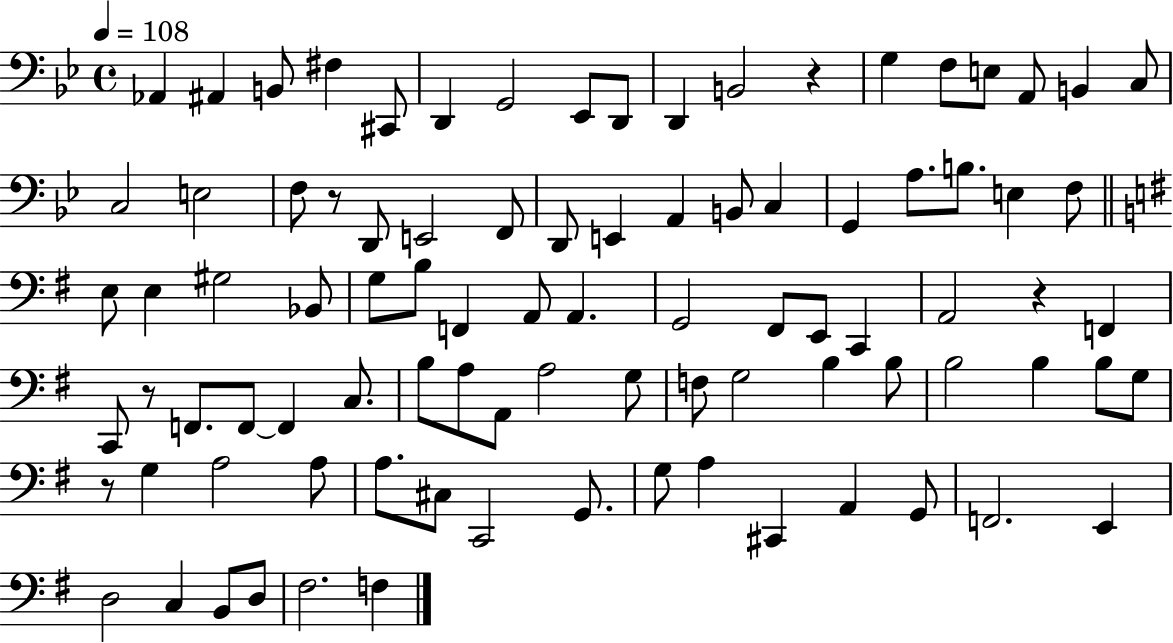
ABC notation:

X:1
T:
M:C
L:1/8
Q:1/4=108
K:Bb clef=bass
_A,,2 ^A,,2 =B,, ^F,2 ^C,, | D,,2 G,,4 E,, D,, | D,,2 =B,,4 z2 | G,2 F, =E, A,, =B,,2 C, |
C,4 =E,4 | F, z D,, =E,,4 F,, | D,, =E,,2 A,,2 =B,, C,2 | G,,2 A,3/2 =B,3/2 =E,2 F, ||
K:G clef=bass
E, E,2 ^G,4 _B,, | G, B, =F,,2 A,, A,,3 | G,,4 F,, E,, C,,2 | A,,4 z2 =F,,2 |
C,, z =F,,3/2 =F,,- =F,,2 C,3/2 | B, A, A,, A,4 G, | =F, G,4 B,2 B, | B,4 B,2 B, G, |
z G,2 A,4 A, | A,3/2 ^C, =C,,4 G,,3/2 | G, A,2 ^C,,2 A,,2 G,, | =F,,6 E,,2 |
D,4 C,2 B,, D, | F,6 =F,2 |]